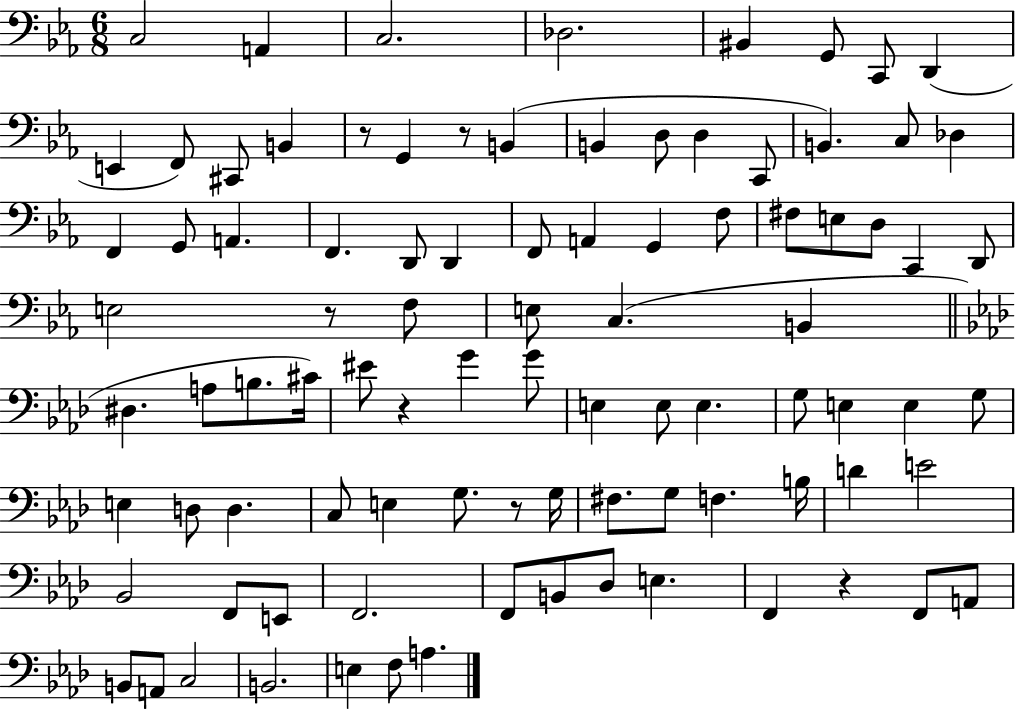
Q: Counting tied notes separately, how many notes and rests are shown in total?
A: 92